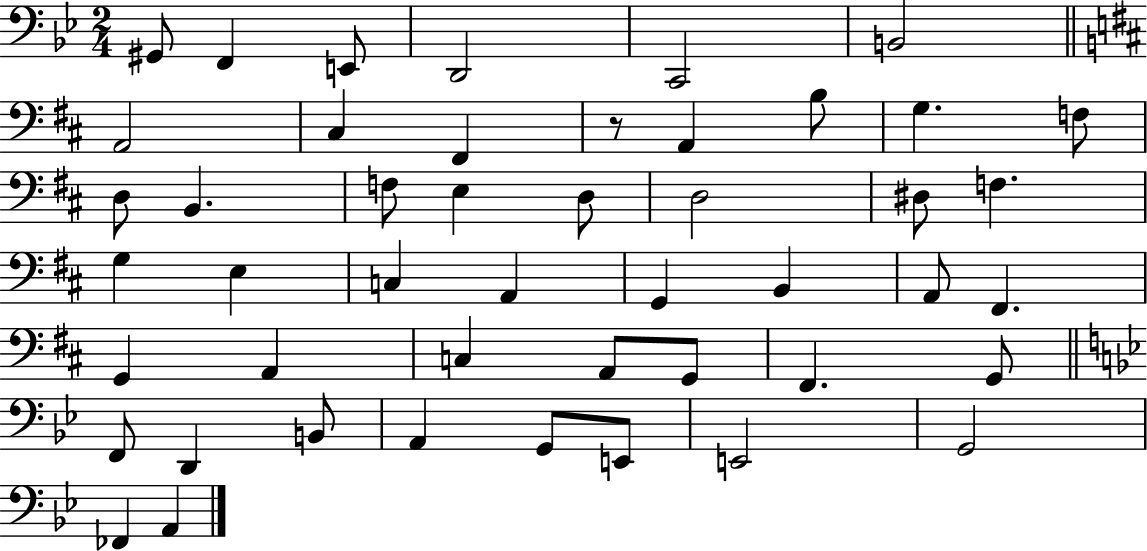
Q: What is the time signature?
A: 2/4